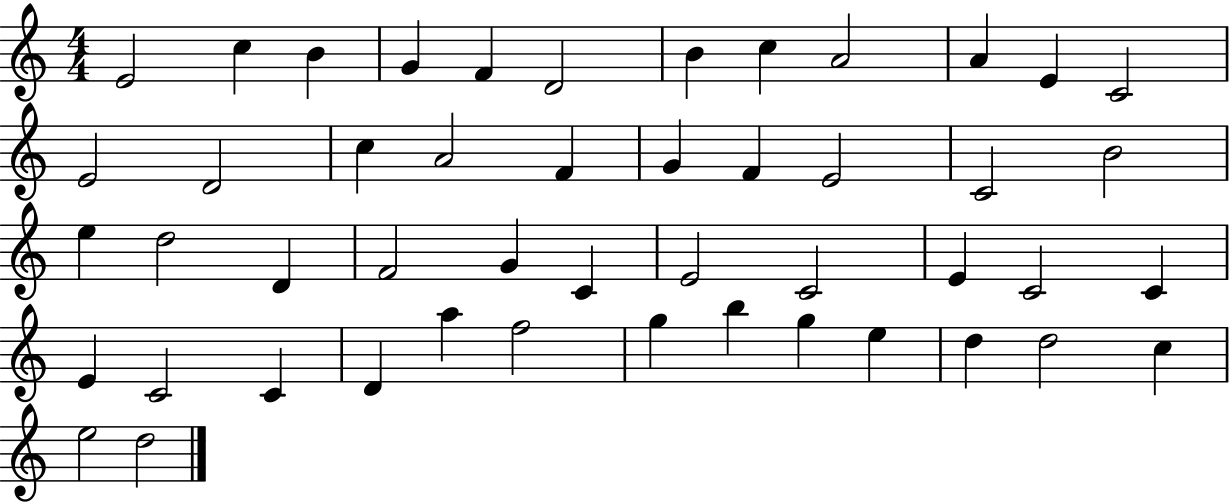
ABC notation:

X:1
T:
M:4/4
L:1/8
K:C
E4 c2 B2 | G2 F2 D4 | B2 c2 A4 | A2 E2 C4 |
E4 D4 | c2 A4 F2 | G2 F2 E4 | C4 B4 |
e2 d4 D2 | F4 G2 C2 | E4 C4 | E2 C4 C2 |
E2 C4 C2 | D2 a2 f4 | g2 b2 g2 e2 | d2 d4 c2 |
e4 d4 |]